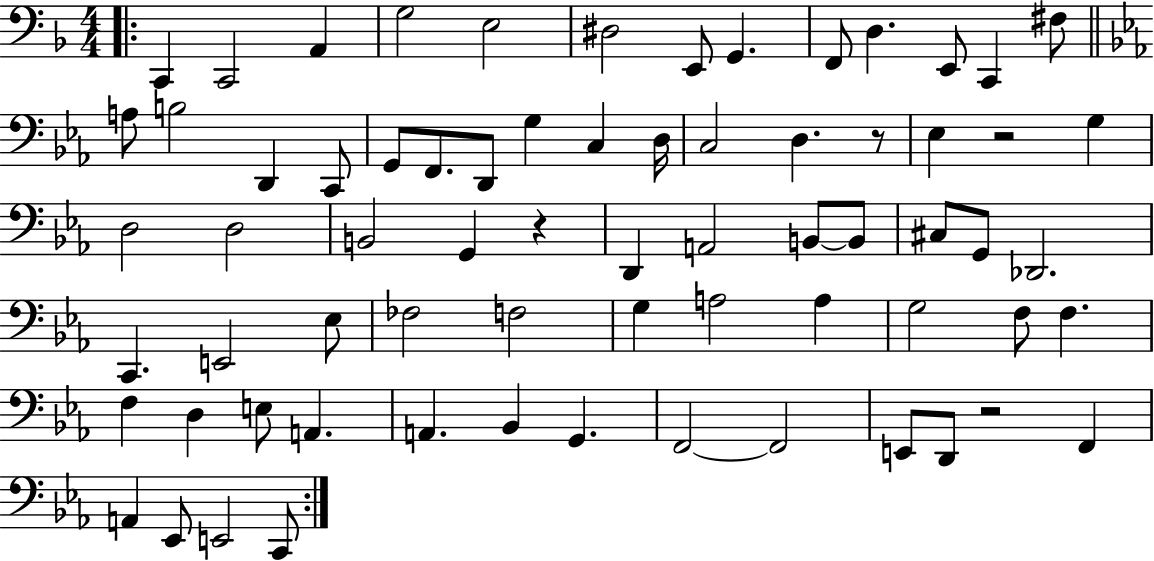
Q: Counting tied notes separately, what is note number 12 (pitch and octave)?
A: C2